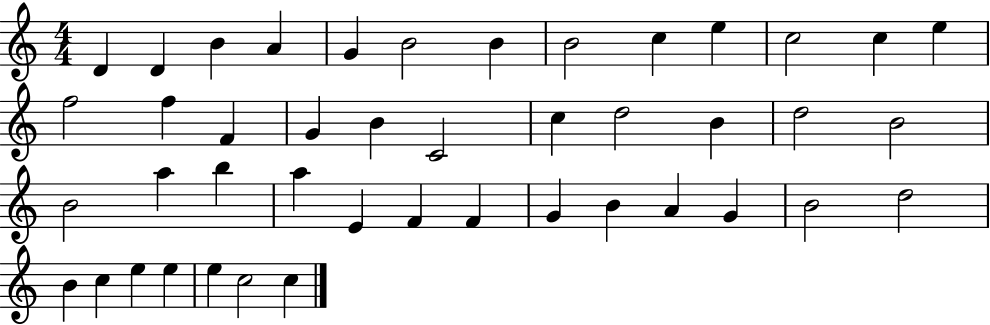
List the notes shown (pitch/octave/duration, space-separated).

D4/q D4/q B4/q A4/q G4/q B4/h B4/q B4/h C5/q E5/q C5/h C5/q E5/q F5/h F5/q F4/q G4/q B4/q C4/h C5/q D5/h B4/q D5/h B4/h B4/h A5/q B5/q A5/q E4/q F4/q F4/q G4/q B4/q A4/q G4/q B4/h D5/h B4/q C5/q E5/q E5/q E5/q C5/h C5/q